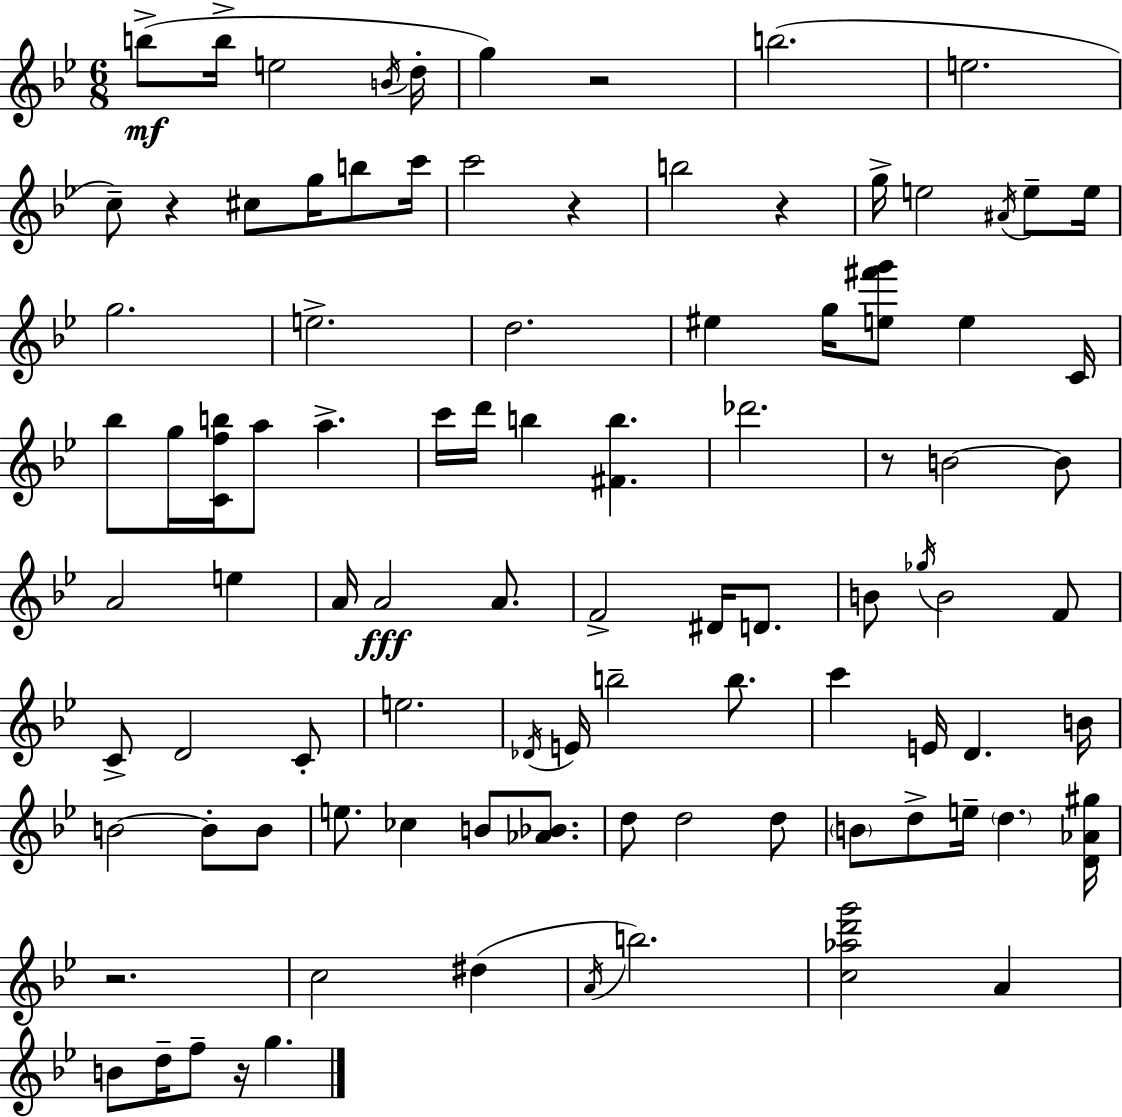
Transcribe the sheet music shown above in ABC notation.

X:1
T:
M:6/8
L:1/8
K:Bb
(!mf!!accent!=b !accent!=b/2 =e4 {/=B/2} .d/2 | g2) z4 | (=b6 | =e6 |
!tenuto!c) z2 ^c g/2 =b =c'/2 | c'4 z2 | =b4 z2 | !accent!g/2 =e4 {/^A/2} !tenuto!=e =e/2 |
g6 | !accent!=e6 | d6 | ^e2 g/2 [=e^f'g'] =e2 C/2 |
b g/2 [Cf=b]/2 a !accent!a3 | c'/2 d'/2 =b2 [^F=b]3 | _d'6 | z =B4- =B |
A4 =e2 | A/2 !fff!A4 A3/2 | !accent!F4 ^D/2 =D3/2 | =B {/_g/2} =B4 F |
!accent!C D4 .C | =e6 | {/_D/2} =E/2 !tenuto!=b4 =b3/2 | c'2 =E/2 D3 =B/2 |
=B4- .=B =B | =e3/2 _c2 =B [_A_B]3/2 | d d4 d | =B !accent!d !tenuto!=e/2 d3 [D_A^g]/2 |
z6 | c4 (^d2 | {/A/2} =b6) | [c_ad'g']4 =A2 |
=B !tenuto!d/2 !tenuto!f z/2 g3 |]